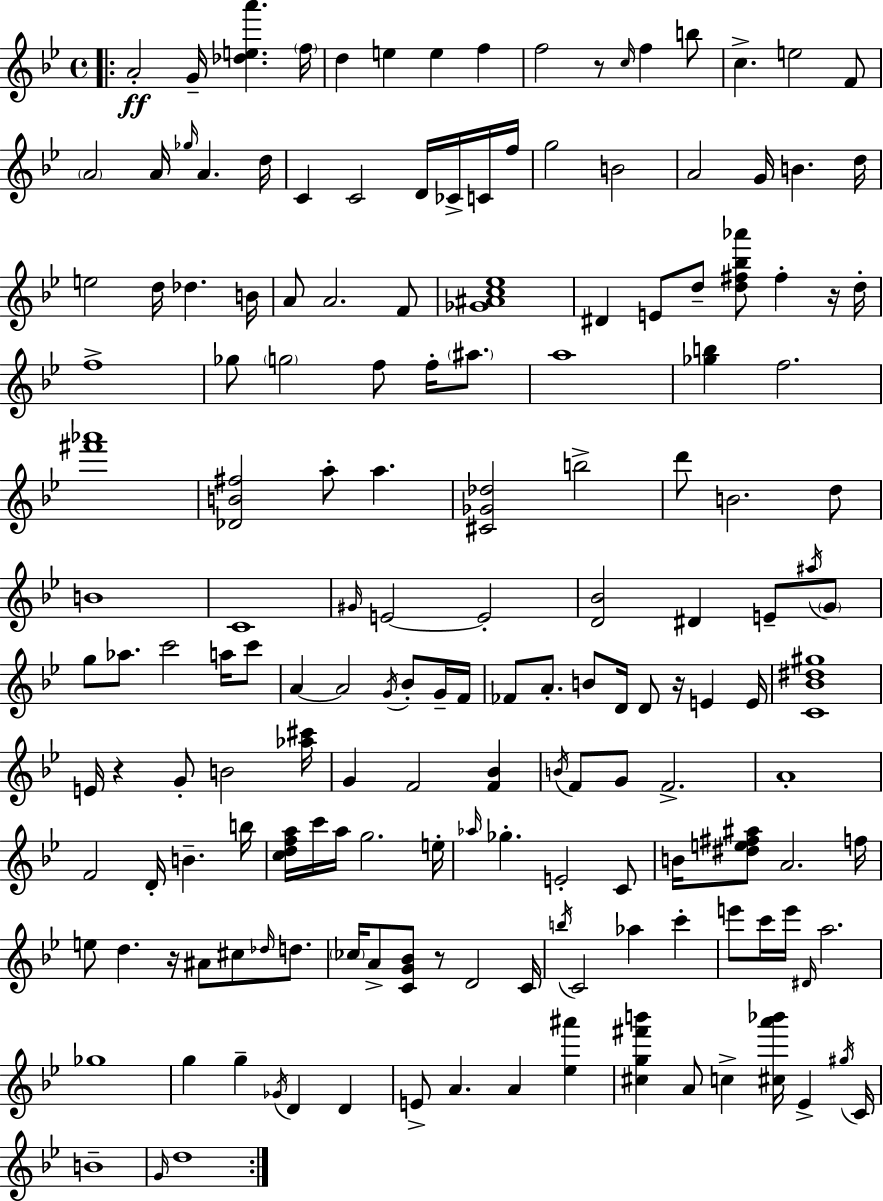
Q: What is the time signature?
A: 4/4